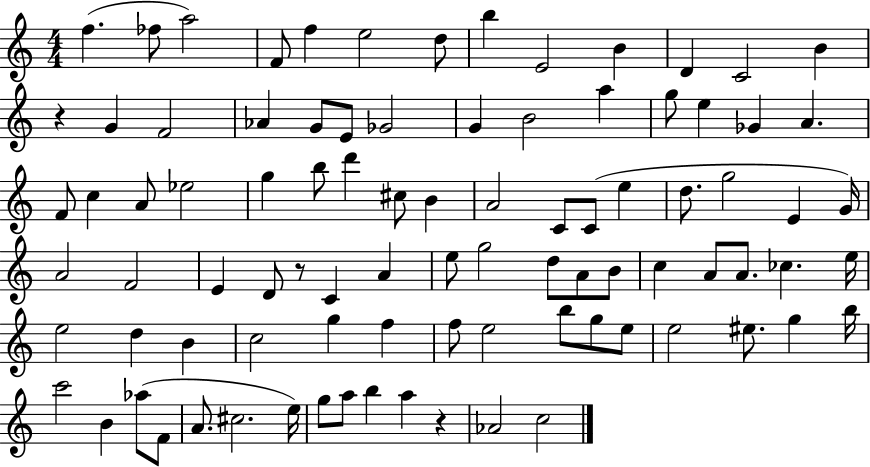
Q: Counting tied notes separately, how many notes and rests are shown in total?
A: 90